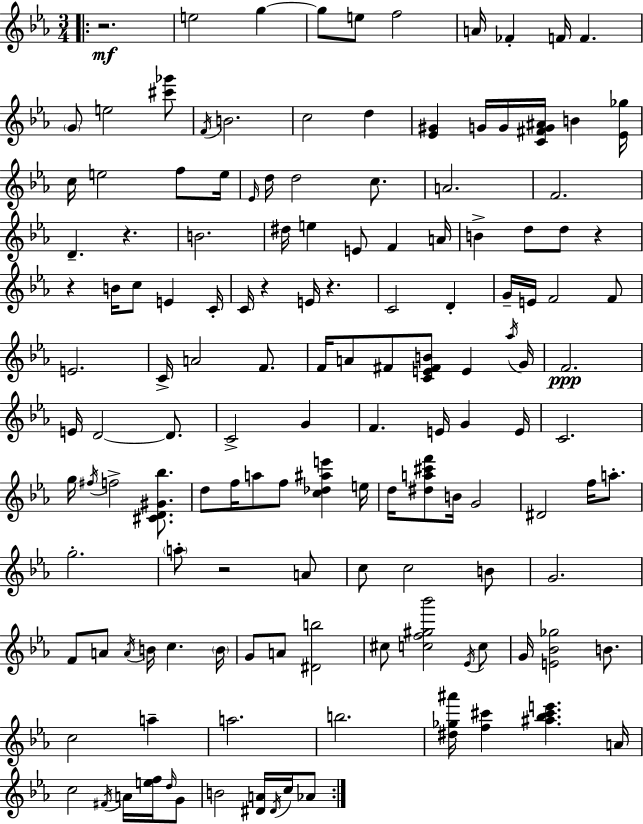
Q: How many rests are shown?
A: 7